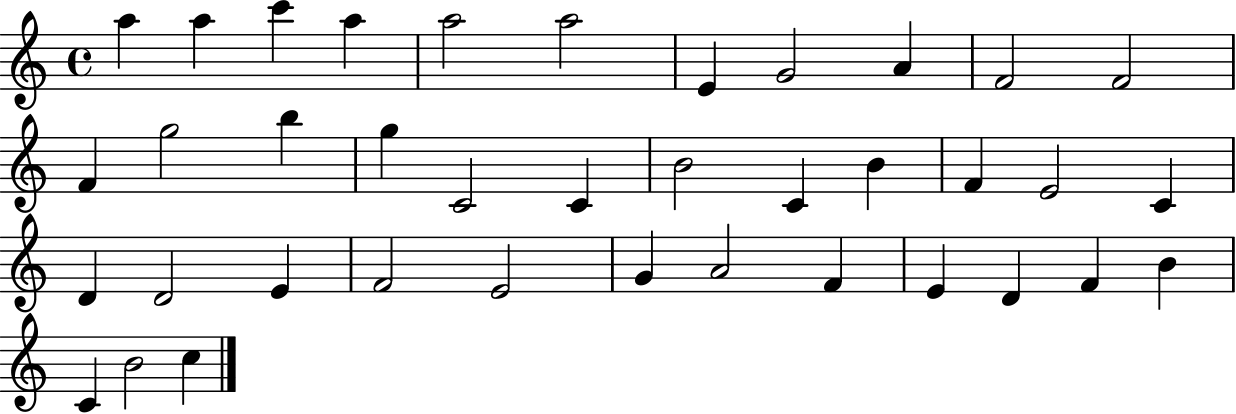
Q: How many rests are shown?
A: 0